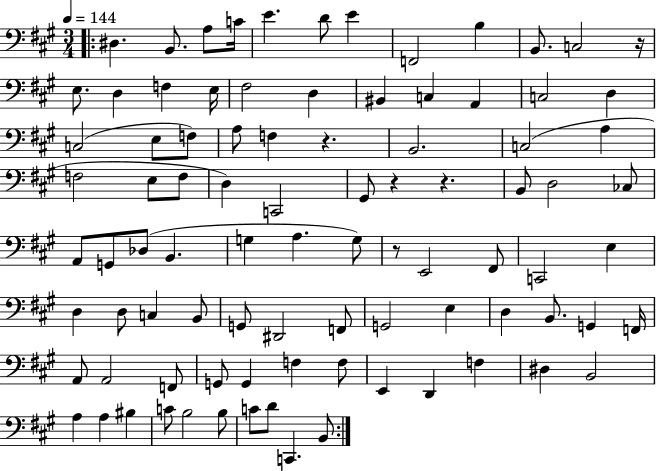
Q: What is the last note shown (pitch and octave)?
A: B2